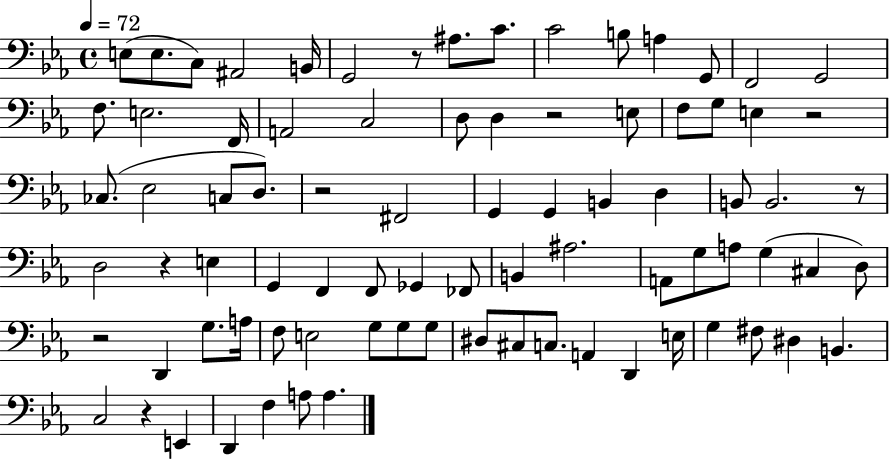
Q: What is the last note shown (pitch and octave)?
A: A3